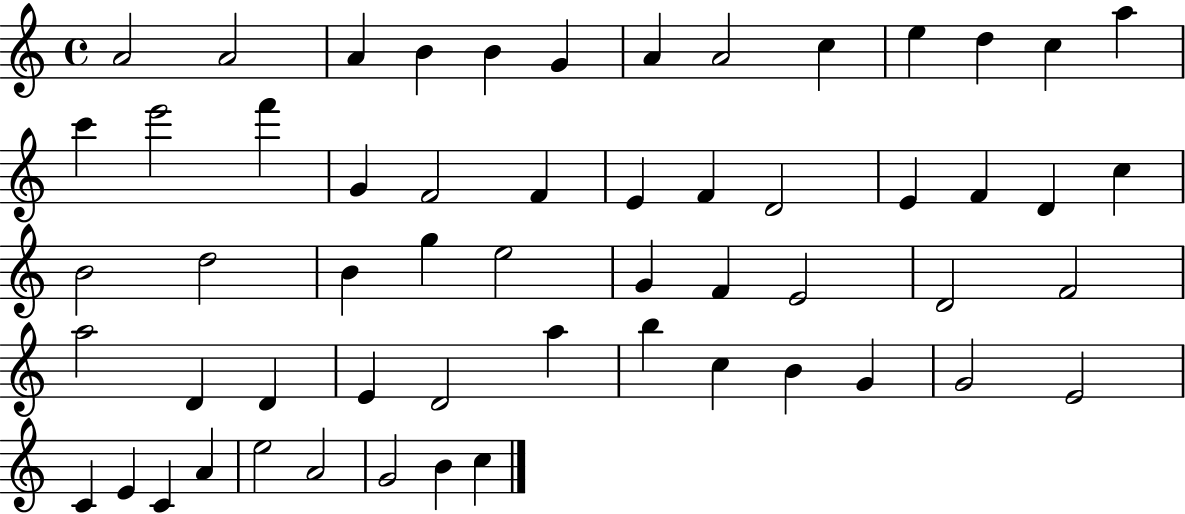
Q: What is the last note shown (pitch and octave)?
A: C5